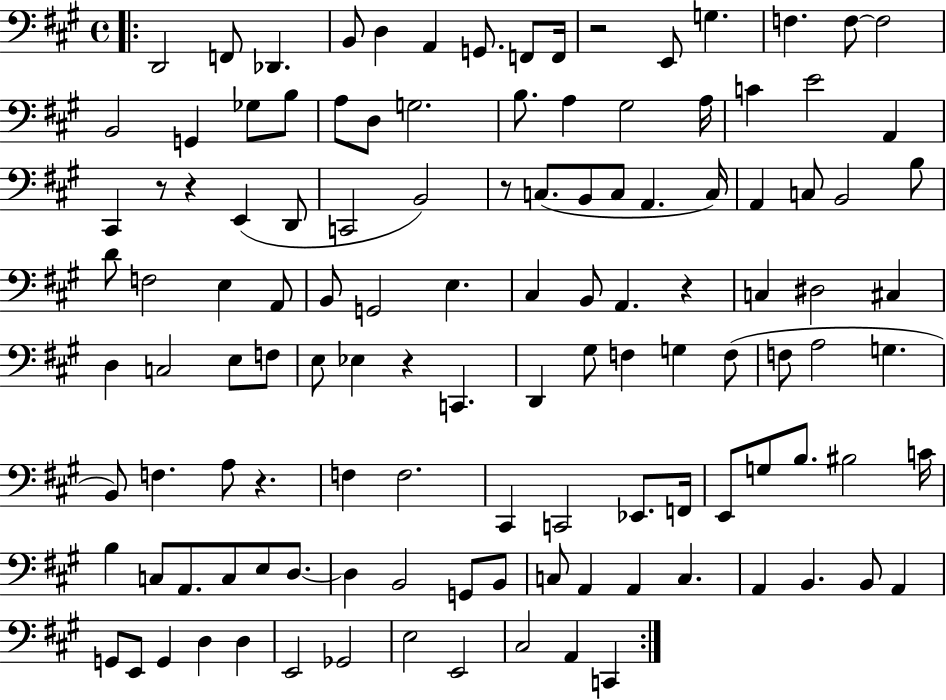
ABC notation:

X:1
T:
M:C
L:1/8
K:A clef=bass
|: D,,4 =F,, _D,,3 | B,, D,2 A,,2 =G,,3/2 =F,, =F,,/2 | z4 E,, =G,3 | =F,3 =F,- =F,4 |
B,,4 =G,,2 _G, B, | A, D, =G,6 | B,3/2 A,2 G,4 A,/2 | =C2 E4 A,,2 |
C,,2 z z2 (E,,2 D,, | =C,,4 B,,4) | z (=C,3/2 B,, =C, A,,3 =C,/2) | A,,2 =C, B,,4 B, |
D =F,4 E,2 A,, | B,, =G,,4 E,3 | C,2 B,, A,,3 z2 | =C,2 ^D,4 ^C,2 |
D,2 =C,4 E, =F, | E, _E,2 z2 =C,,3 | D,,2 G, =F,2 =G,2 (=F, | =F, A,4 =G,3 |
B,,) =F,3 A, z3 | =F,2 =F,6 | C,,2 =C,,4 _E,,3/2 =F,,/2 | E,, =G, B,3/2 ^B,4 =C/2 |
B,2 =C, A,,3/2 =C, E, D,3/2- | D,2 B,,4 =G,, B,, | =C, A,,2 A,,2 =C,3 | A,,2 B,,3 B,, A,,2 |
=G,, E,, =G,,2 D,2 D,2 | E,,4 _G,,4 | E,4 E,,4 | C,4 A,,2 =C,,2 :|